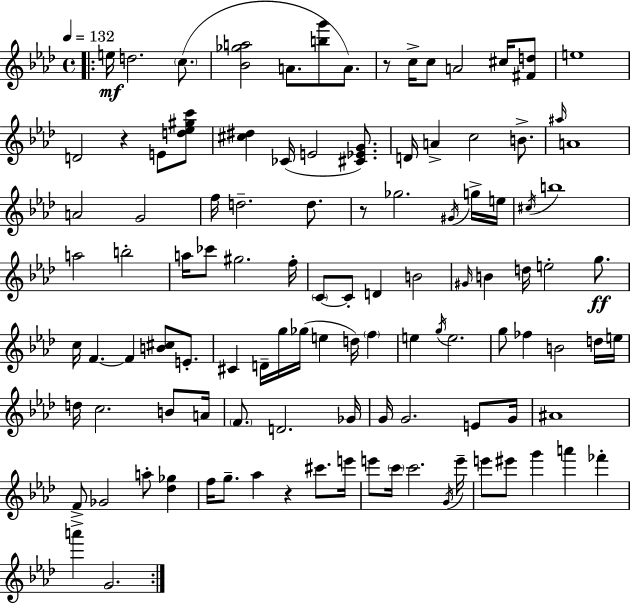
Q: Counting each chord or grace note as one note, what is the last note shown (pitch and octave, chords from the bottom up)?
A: G4